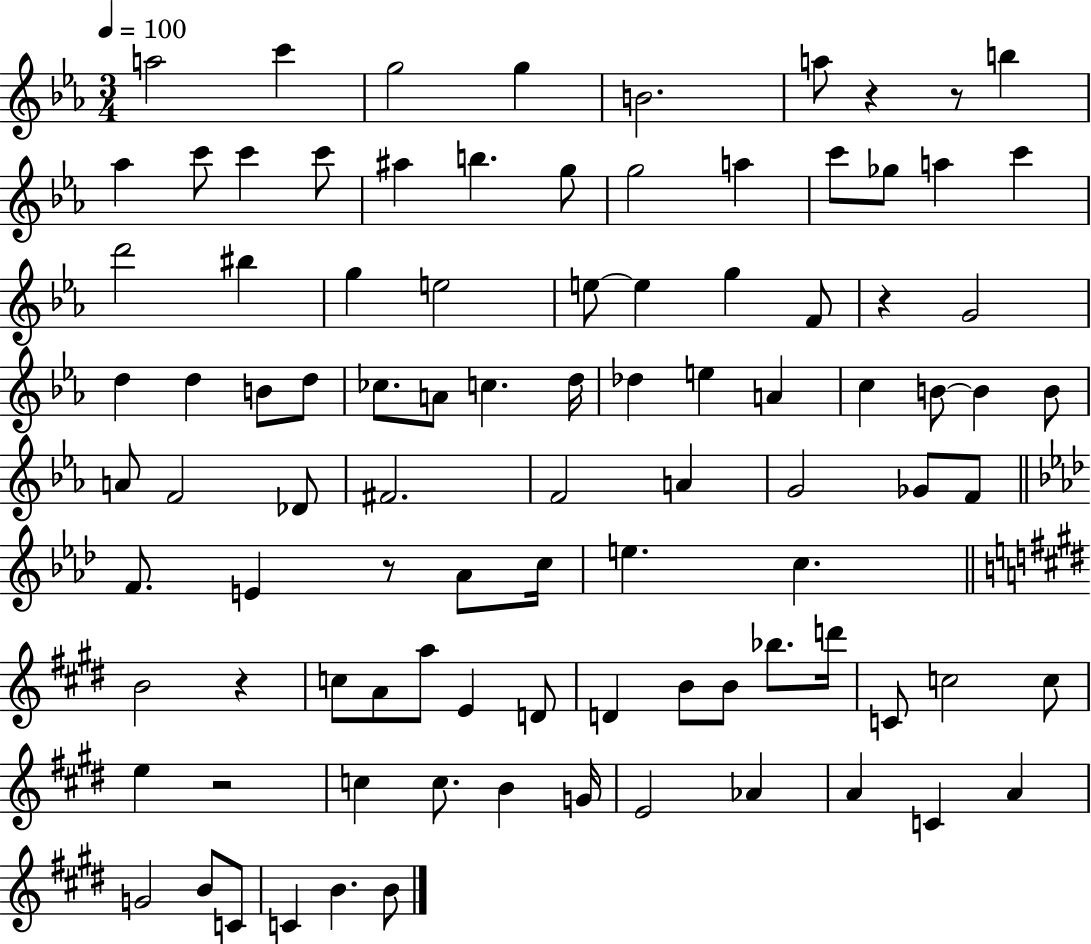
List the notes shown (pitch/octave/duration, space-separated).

A5/h C6/q G5/h G5/q B4/h. A5/e R/q R/e B5/q Ab5/q C6/e C6/q C6/e A#5/q B5/q. G5/e G5/h A5/q C6/e Gb5/e A5/q C6/q D6/h B#5/q G5/q E5/h E5/e E5/q G5/q F4/e R/q G4/h D5/q D5/q B4/e D5/e Cb5/e. A4/e C5/q. D5/s Db5/q E5/q A4/q C5/q B4/e B4/q B4/e A4/e F4/h Db4/e F#4/h. F4/h A4/q G4/h Gb4/e F4/e F4/e. E4/q R/e Ab4/e C5/s E5/q. C5/q. B4/h R/q C5/e A4/e A5/e E4/q D4/e D4/q B4/e B4/e Bb5/e. D6/s C4/e C5/h C5/e E5/q R/h C5/q C5/e. B4/q G4/s E4/h Ab4/q A4/q C4/q A4/q G4/h B4/e C4/e C4/q B4/q. B4/e